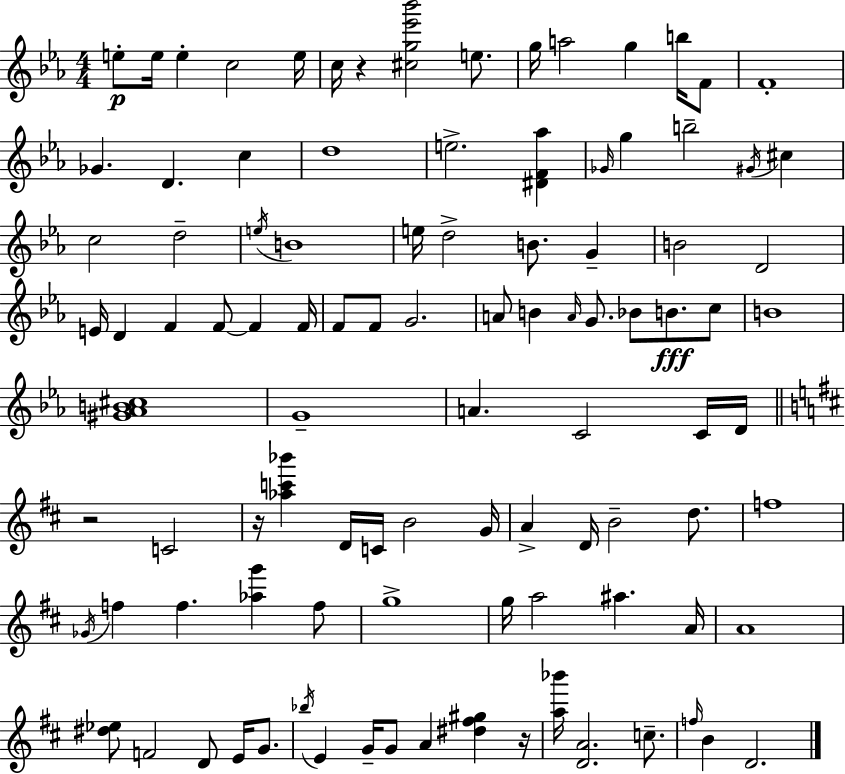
E5/e E5/s E5/q C5/h E5/s C5/s R/q [C#5,G5,Eb6,Bb6]/h E5/e. G5/s A5/h G5/q B5/s F4/e F4/w Gb4/q. D4/q. C5/q D5/w E5/h. [D#4,F4,Ab5]/q {Gb4/s} G5/q B5/h {G#4/s} C#5/q C5/h D5/h {E5/s} B4/w E5/s D5/h B4/e. G4/q B4/h D4/h E4/s D4/q F4/q F4/e F4/q F4/s F4/e F4/e G4/h. A4/e B4/q {A4/s} G4/e. Bb4/e B4/e. C5/e B4/w [G#4,Ab4,B4,C#5]/w G4/w A4/q. C4/h C4/s D4/s R/h C4/h R/s [Ab5,C6,Bb6]/q D4/s C4/s B4/h G4/s A4/q D4/s B4/h D5/e. F5/w {Gb4/s} F5/q F5/q. [Ab5,G6]/q F5/e G5/w G5/s A5/h A#5/q. A4/s A4/w [D#5,Eb5]/e F4/h D4/e E4/s G4/e. {Bb5/s} E4/q G4/s G4/e A4/q [D#5,F#5,G#5]/q R/s [A5,Bb6]/s [D4,A4]/h. C5/e. {F5/s} B4/q D4/h.